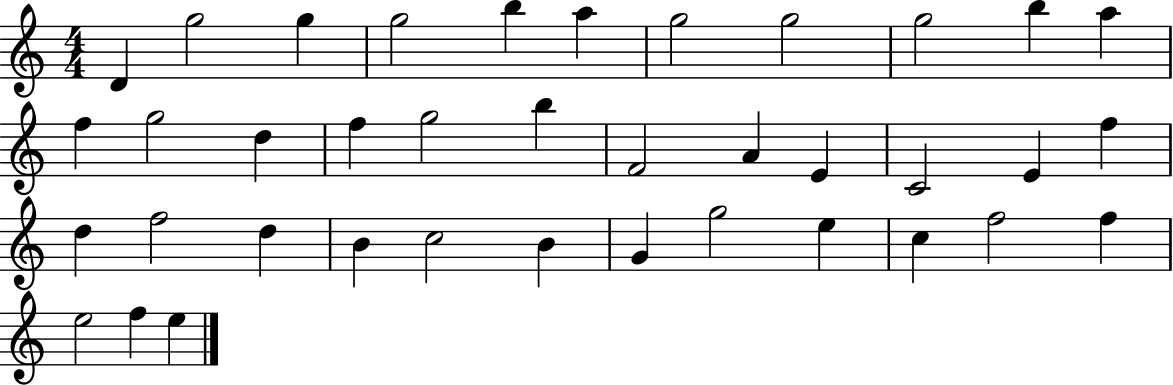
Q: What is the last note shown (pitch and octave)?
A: E5